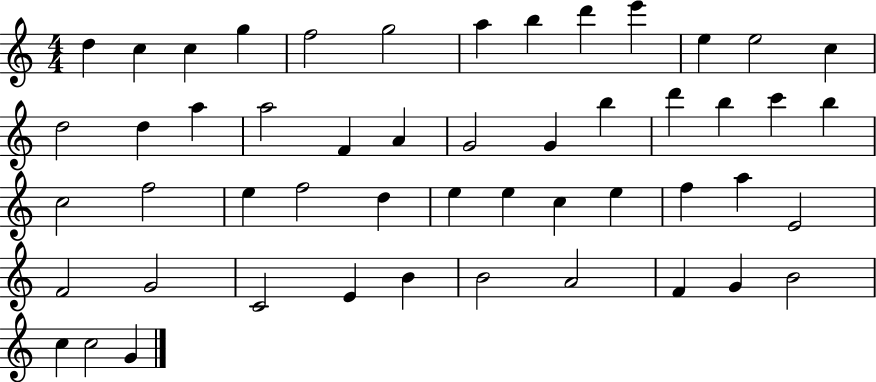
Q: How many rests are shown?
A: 0